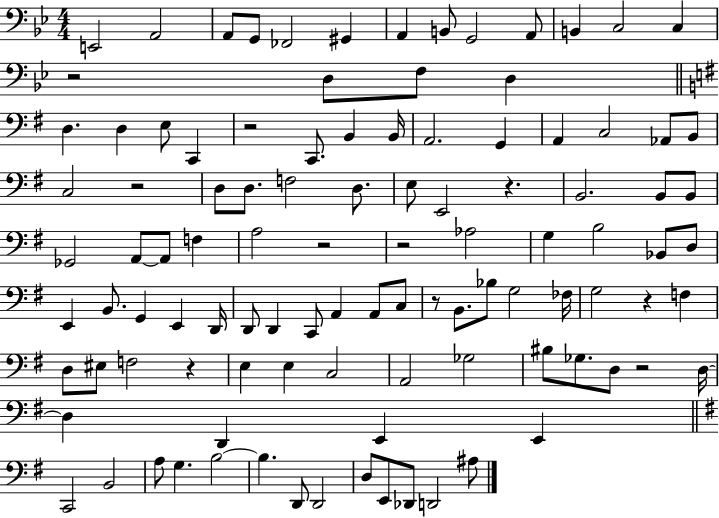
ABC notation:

X:1
T:
M:4/4
L:1/8
K:Bb clef=bass
=E,,4 A,,4 | A,, G,, _F,,4 ^G,,2 | A,,2 =B,, G,,4 A,, | =B,,2 C,4 C,2 |
z4 D, F, D,2 ||
K:G clef=bass
D,3 D,2 E, C,,2 | z4 C,,3/2 B,,2 B,,/2 | A,,6 G,,2 | A,,2 C,4 _A,, B,, |
C,4 z4 | D, D,3/2 =F,4 D,3/2 | E, E,,4 z3 | B,,6 B,, B,, |
_G,,4 A,,- A,, =F,2 | A,4 z4 | z4 _A,4 | G,2 B,4 _B,, D, |
E,,2 B,,3/2 G,,2 E,,2 D,,/2 | D,, D,,2 C,, A,,2 A,, C, | z B,,3/2 _B, G,4 _F,/2 | G,4 z2 =F,2 |
D, ^E, =F,4 z2 | E,2 E,2 C,4 | A,,4 _G,4 | ^B, _G,3/2 D, z4 D,/2- |
D,2 D,,2 E,,2 E,,2 ||
K:Em clef=bass
C,,4 B,,4 | A, G,3 B,4- | B,3 D,, D,,4 | D, E,, _D,, =D,,4 ^A, |]